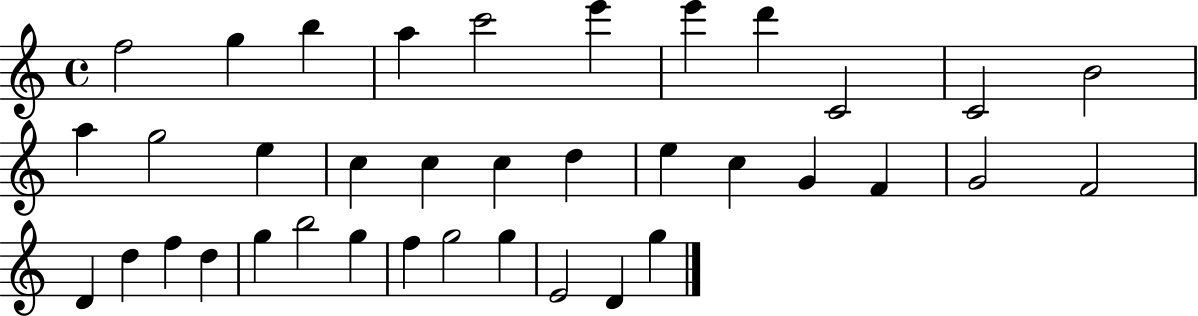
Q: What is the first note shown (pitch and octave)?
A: F5